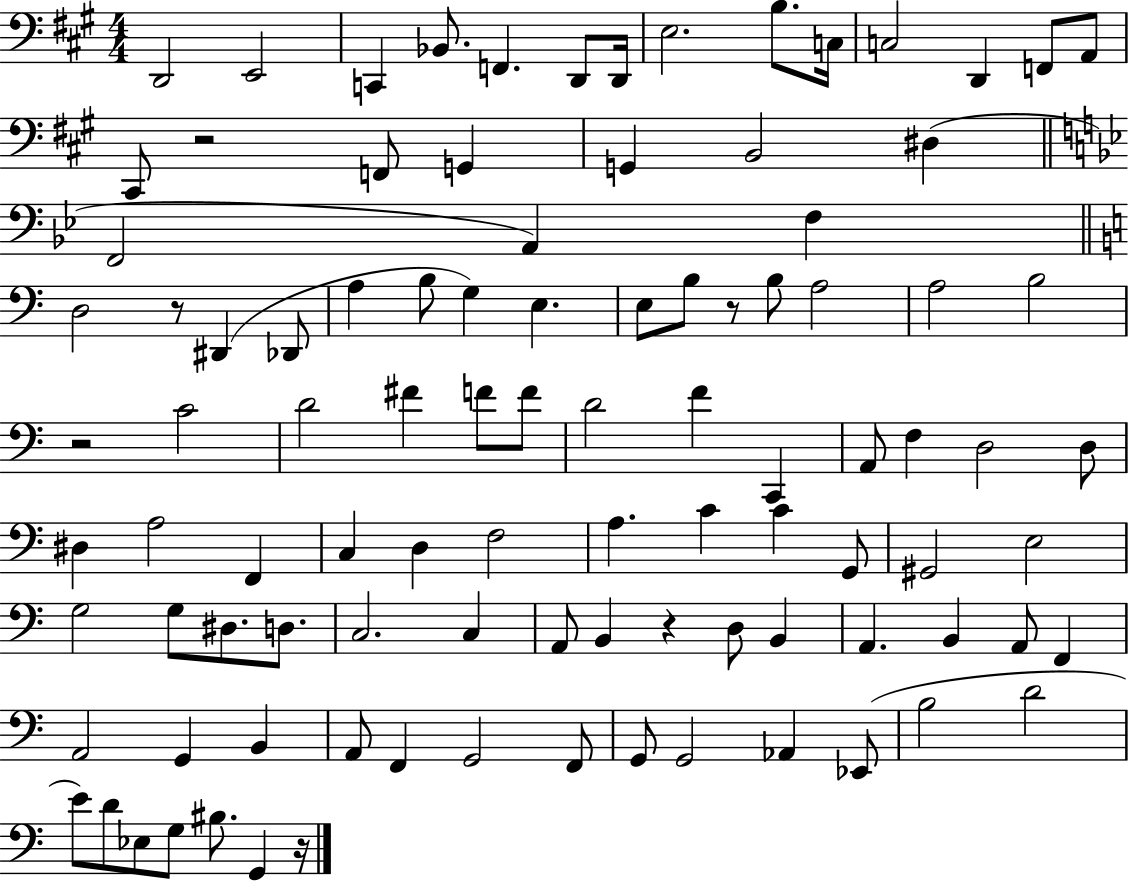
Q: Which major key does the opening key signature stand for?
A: A major